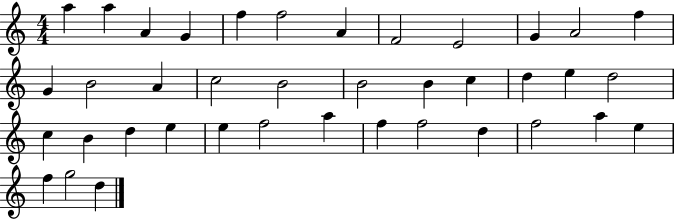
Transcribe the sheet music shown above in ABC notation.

X:1
T:
M:4/4
L:1/8
K:C
a2 a2 A2 G2 | f2 f4 A2 | F4 E4 | G2 A4 f2 |
G2 B4 A2 | c4 B4 | B4 B2 c2 | d2 e2 d4 |
c2 B2 d2 e2 | e2 f4 a2 | f2 f4 d2 | f4 a2 e2 |
f2 g4 d2 |]